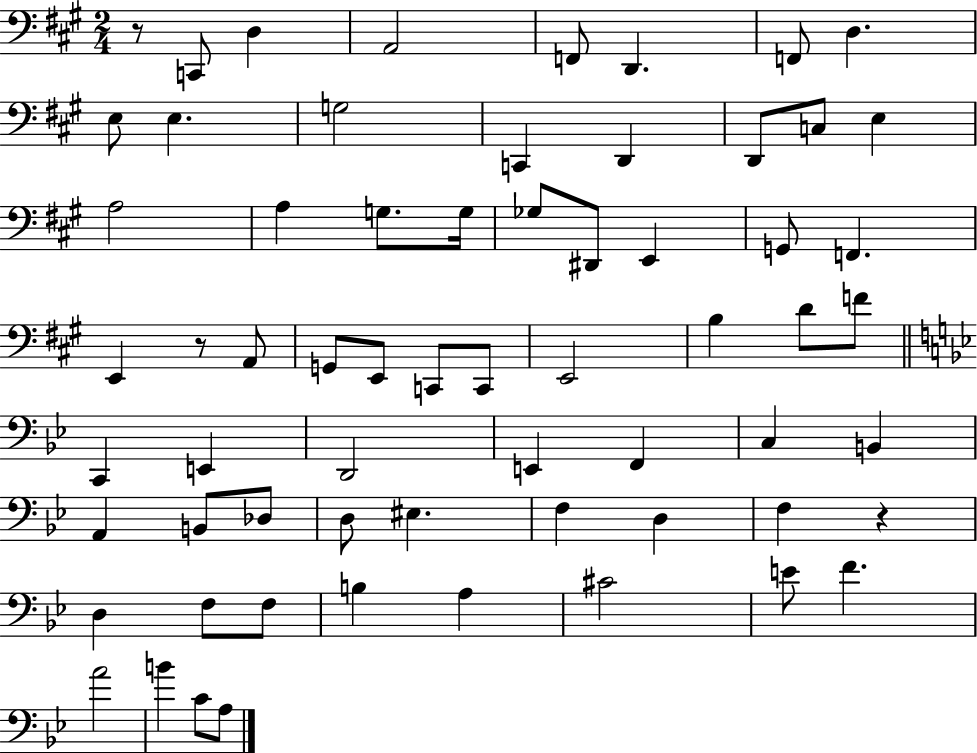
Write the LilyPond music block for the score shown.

{
  \clef bass
  \numericTimeSignature
  \time 2/4
  \key a \major
  r8 c,8 d4 | a,2 | f,8 d,4. | f,8 d4. | \break e8 e4. | g2 | c,4 d,4 | d,8 c8 e4 | \break a2 | a4 g8. g16 | ges8 dis,8 e,4 | g,8 f,4. | \break e,4 r8 a,8 | g,8 e,8 c,8 c,8 | e,2 | b4 d'8 f'8 | \break \bar "||" \break \key g \minor c,4 e,4 | d,2 | e,4 f,4 | c4 b,4 | \break a,4 b,8 des8 | d8 eis4. | f4 d4 | f4 r4 | \break d4 f8 f8 | b4 a4 | cis'2 | e'8 f'4. | \break a'2 | b'4 c'8 a8 | \bar "|."
}